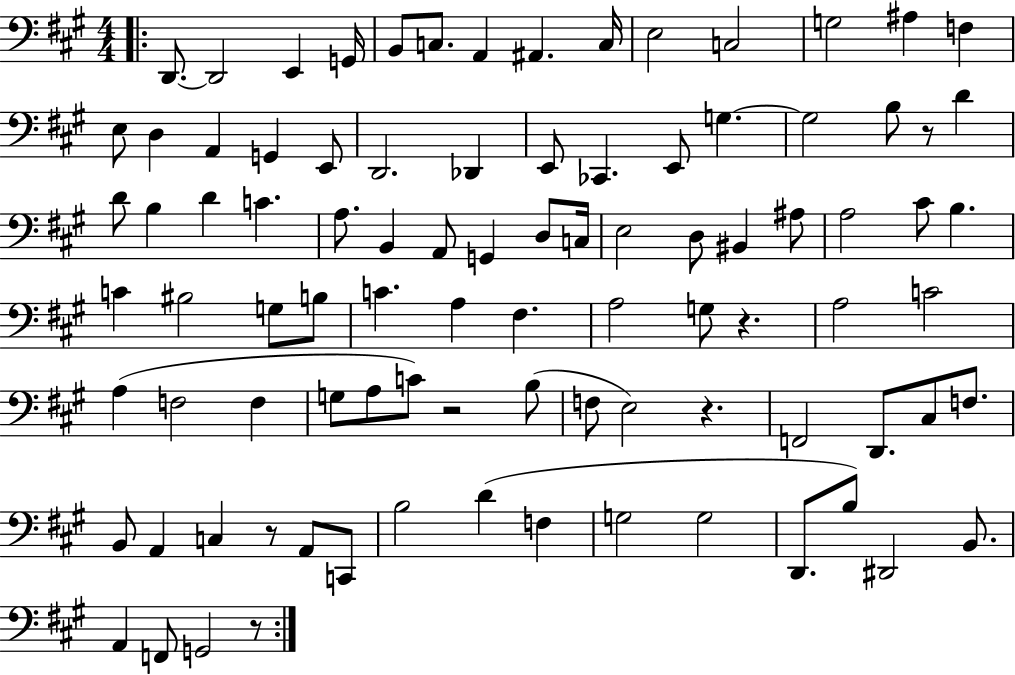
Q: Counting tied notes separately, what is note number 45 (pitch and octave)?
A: B3